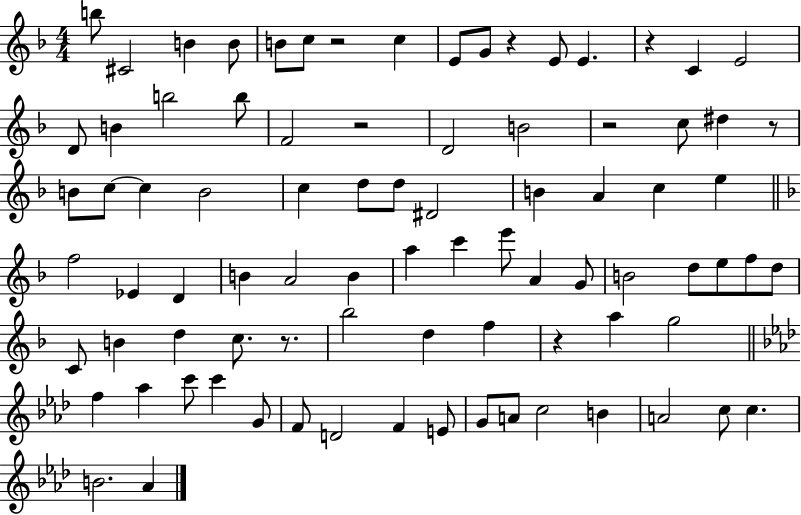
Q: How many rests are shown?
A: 8